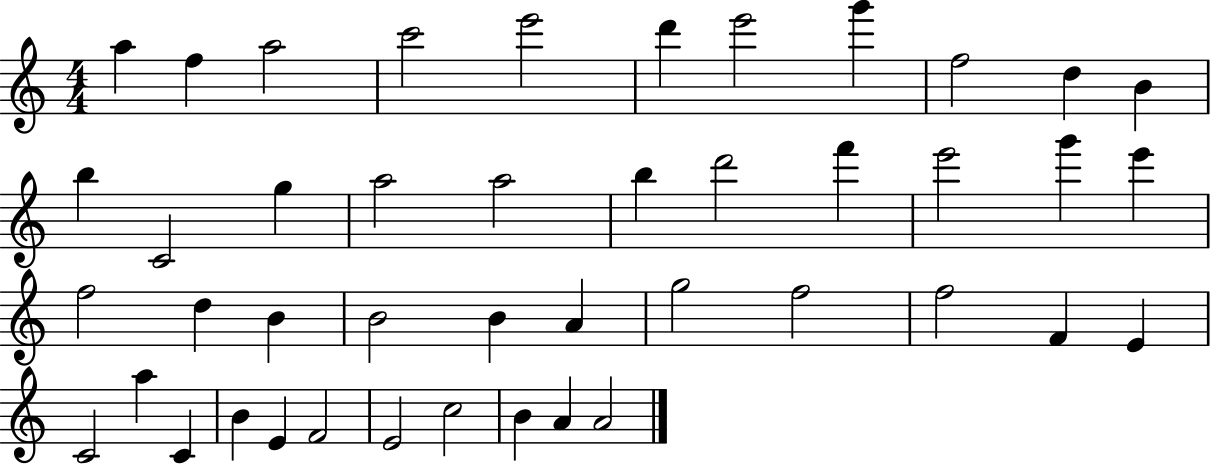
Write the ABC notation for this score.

X:1
T:
M:4/4
L:1/8
K:C
a2 f2 a4 | c'4 e'4 | d'2 e'4 g'2 | f4 d2 B2 |
b2 C4 g2 | a4 a4 | b2 d'4 f'2 | e'4 g'2 e'2 |
f4 d2 B2 | B4 B2 A2 | g4 f4 | f4 F2 E2 |
C4 a2 C2 | B2 E2 F4 | E4 c4 | B2 A2 A4 |]